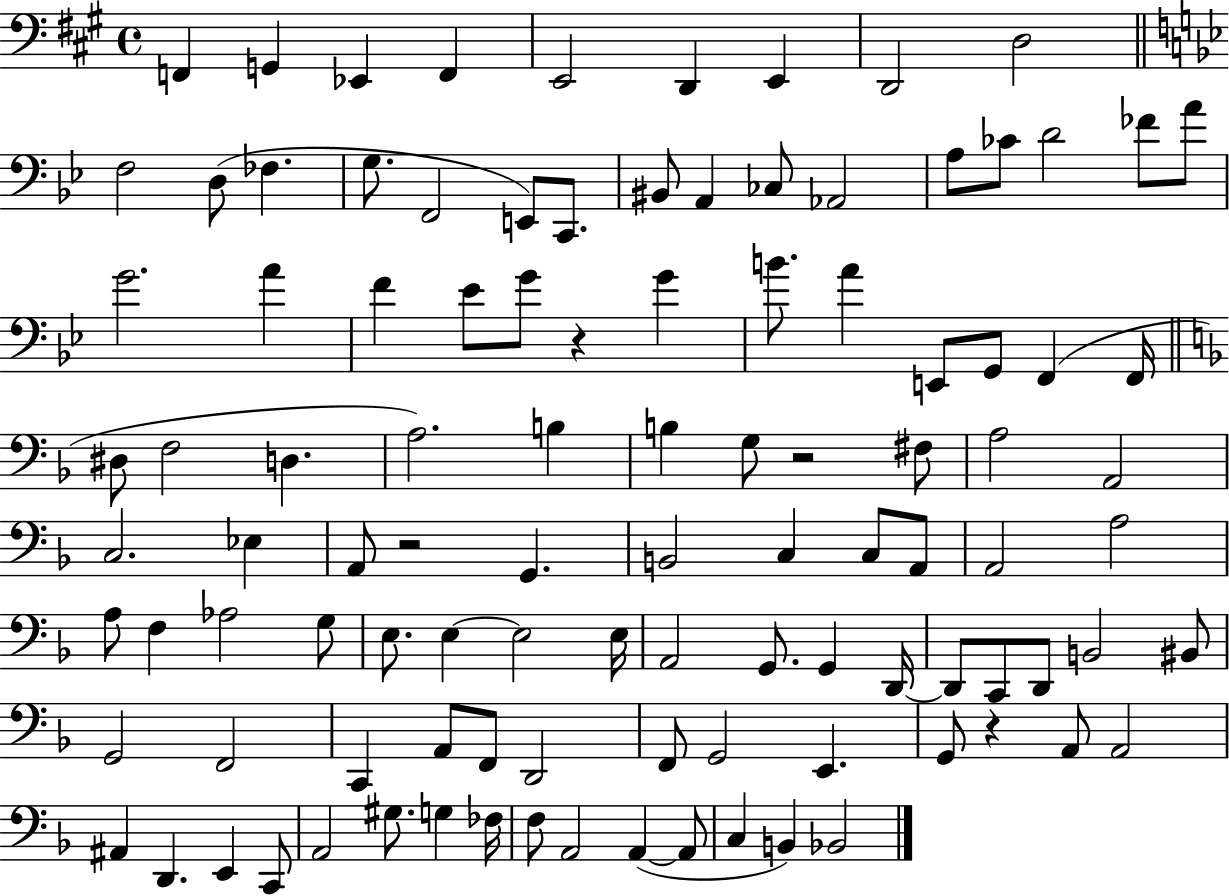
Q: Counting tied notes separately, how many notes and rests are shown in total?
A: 105